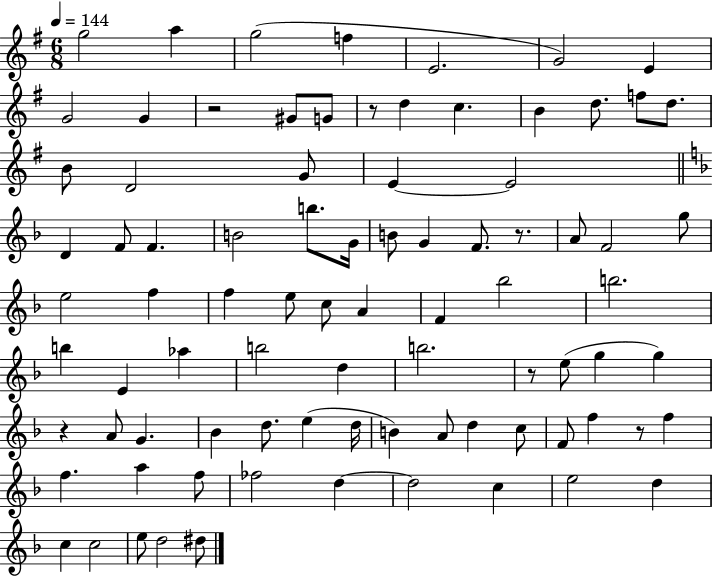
{
  \clef treble
  \numericTimeSignature
  \time 6/8
  \key g \major
  \tempo 4 = 144
  g''2 a''4 | g''2( f''4 | e'2. | g'2) e'4 | \break g'2 g'4 | r2 gis'8 g'8 | r8 d''4 c''4. | b'4 d''8. f''8 d''8. | \break b'8 d'2 g'8 | e'4~ e'2 | \bar "||" \break \key f \major d'4 f'8 f'4. | b'2 b''8. g'16 | b'8 g'4 f'8. r8. | a'8 f'2 g''8 | \break e''2 f''4 | f''4 e''8 c''8 a'4 | f'4 bes''2 | b''2. | \break b''4 e'4 aes''4 | b''2 d''4 | b''2. | r8 e''8( g''4 g''4) | \break r4 a'8 g'4. | bes'4 d''8. e''4( d''16 | b'4) a'8 d''4 c''8 | f'8 f''4 r8 f''4 | \break f''4. a''4 f''8 | fes''2 d''4~ | d''2 c''4 | e''2 d''4 | \break c''4 c''2 | e''8 d''2 dis''8 | \bar "|."
}